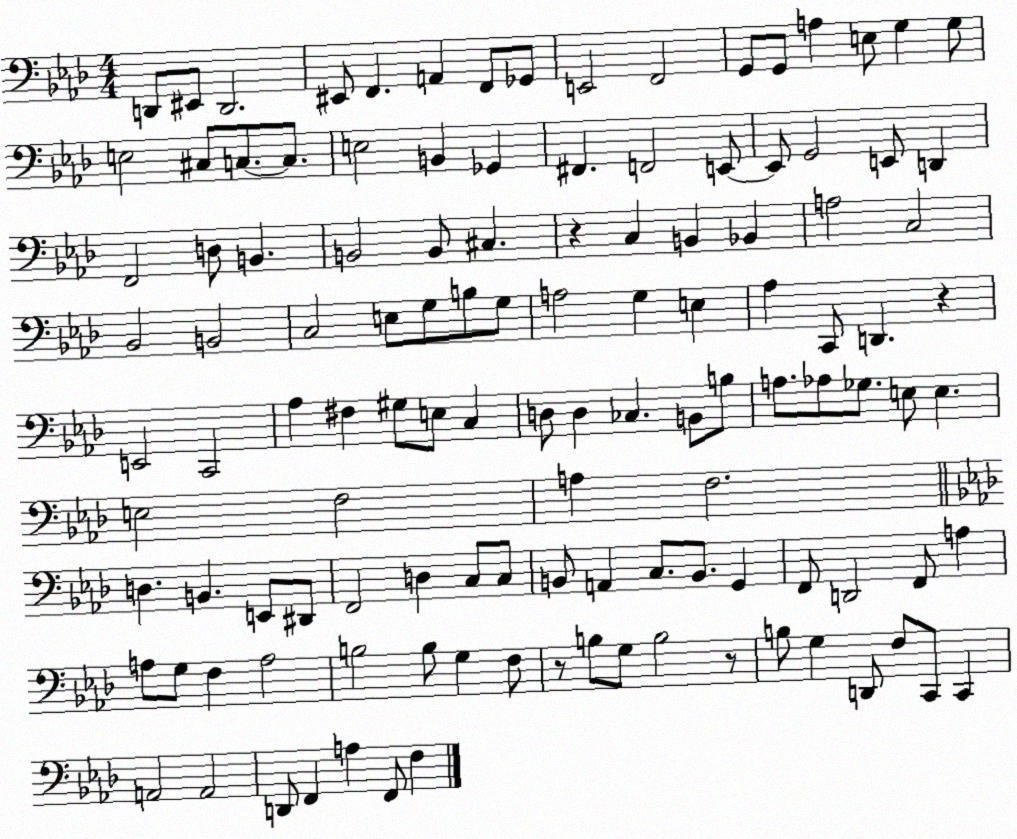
X:1
T:
M:4/4
L:1/8
K:Ab clef=bass
=D,, ^E,, =D,,6 | ^E,, F,,3 =A,,2 F,, _G,, | =E,,4 F,,4 | G,, G,, =A,2 =E, G,2 G, |
=E,4 ^C, =C,3/2- =C,3/2 | =E,4 =B,,2 _G,,2 | ^F,,3 =F,,4 =E,,- | =E,, G,,4 =E,, =D,,2 |
F,,4 =D, =B,,3 | =B,,4 =B,, ^C,3 | z2 C,2 =B,,2 _B,,2 | =A,4 C,4 |
B,,4 =B,,4 | C,4 =E, G, =B, G, | =A,4 G,2 =E,2 | A,2 C,, =D,,3 z2 |
=E,,4 C,,4 | A,2 ^F,2 ^G, =E, C,2 | =D, =D,2 _C,3 =B,, =B, | =A,3/2 _A, _G,3/2 =E, =E,3 |
=E,4 F,4 | =A,2 F,6 ||
K:Ab clef=bass
=D,3 =B,,3 =E,, ^D,, | F,,4 =D,2 C, C, | =B,, =A,,2 C,3/2 =B,,3/2 G,,2 | F,, =D,,4 F,, =A,2 |
=A, G, F,2 =A,4 | =B,4 =B, G,2 F, | z =B, G, =B,4 z | =B, G,2 =D,, F, C,, C,,2 |
=A,,4 =A,,4 | =D,, F,,2 =A,2 F,, F,2 |]